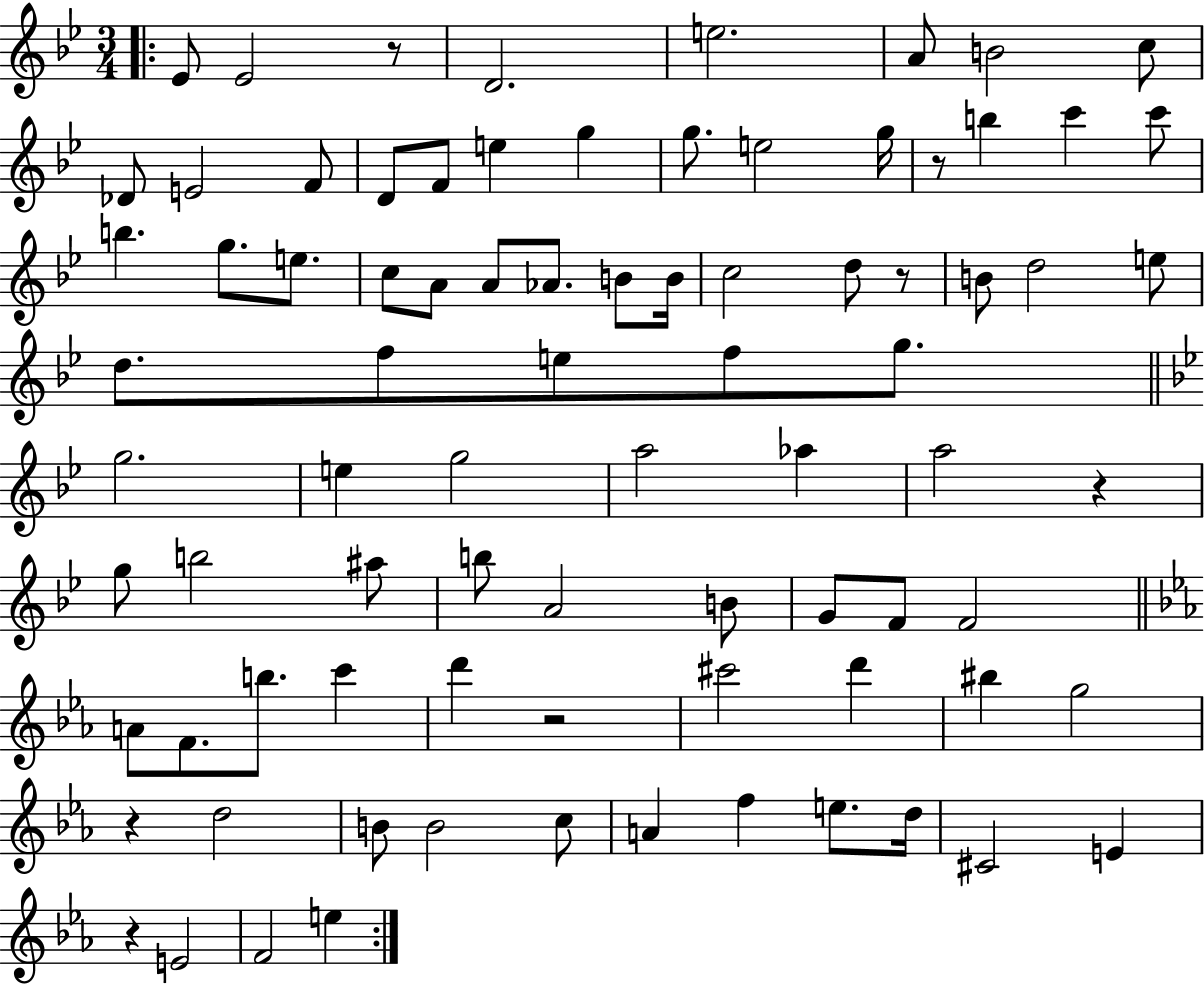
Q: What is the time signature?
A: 3/4